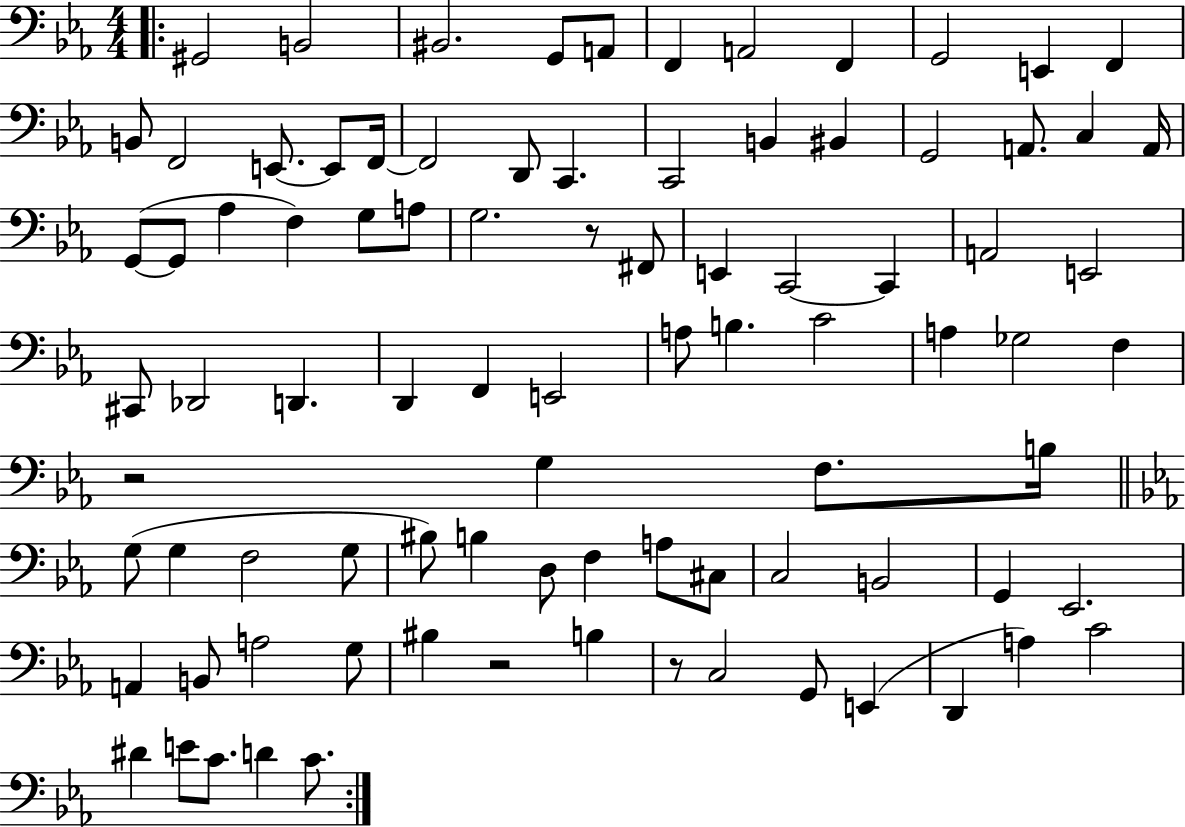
G#2/h B2/h B#2/h. G2/e A2/e F2/q A2/h F2/q G2/h E2/q F2/q B2/e F2/h E2/e. E2/e F2/s F2/h D2/e C2/q. C2/h B2/q B#2/q G2/h A2/e. C3/q A2/s G2/e G2/e Ab3/q F3/q G3/e A3/e G3/h. R/e F#2/e E2/q C2/h C2/q A2/h E2/h C#2/e Db2/h D2/q. D2/q F2/q E2/h A3/e B3/q. C4/h A3/q Gb3/h F3/q R/h G3/q F3/e. B3/s G3/e G3/q F3/h G3/e B#3/e B3/q D3/e F3/q A3/e C#3/e C3/h B2/h G2/q Eb2/h. A2/q B2/e A3/h G3/e B#3/q R/h B3/q R/e C3/h G2/e E2/q D2/q A3/q C4/h D#4/q E4/e C4/e. D4/q C4/e.